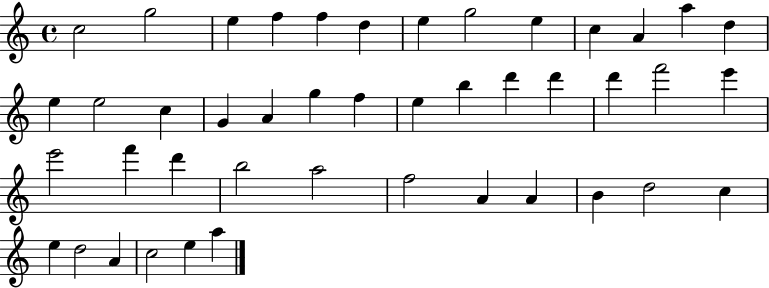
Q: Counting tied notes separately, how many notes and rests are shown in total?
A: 44